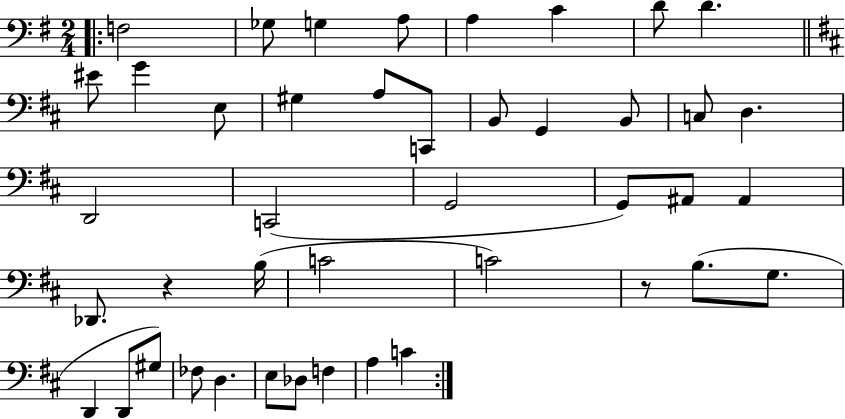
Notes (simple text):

F3/h Gb3/e G3/q A3/e A3/q C4/q D4/e D4/q. E#4/e G4/q E3/e G#3/q A3/e C2/e B2/e G2/q B2/e C3/e D3/q. D2/h C2/h G2/h G2/e A#2/e A#2/q Db2/e. R/q B3/s C4/h C4/h R/e B3/e. G3/e. D2/q D2/e G#3/e Fb3/e D3/q. E3/e Db3/e F3/q A3/q C4/q